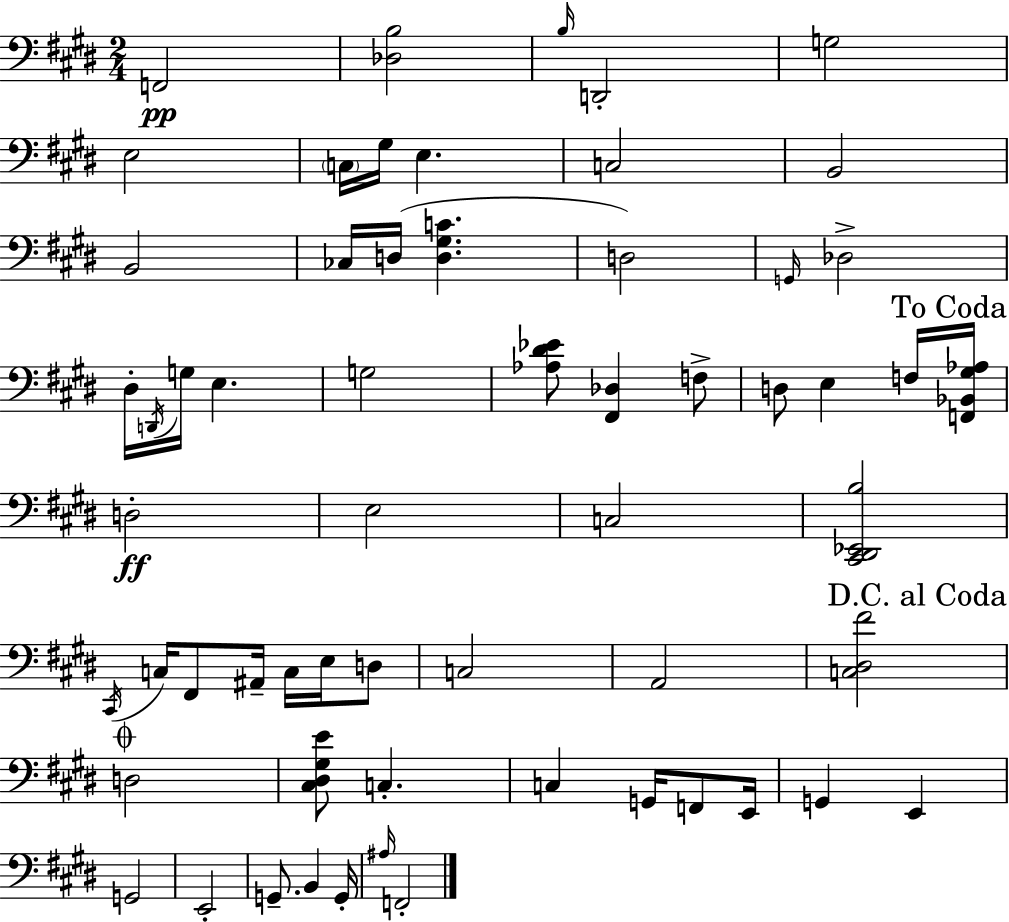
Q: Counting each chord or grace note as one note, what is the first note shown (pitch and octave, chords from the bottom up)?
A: F2